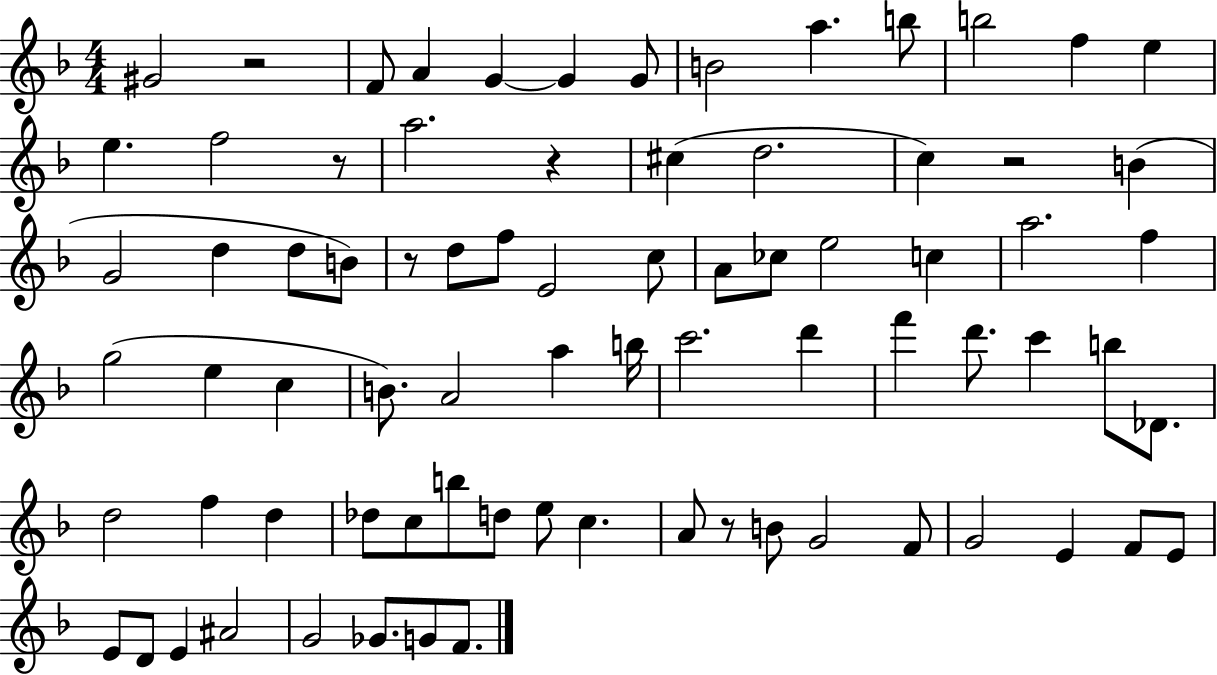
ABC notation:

X:1
T:
M:4/4
L:1/8
K:F
^G4 z4 | F A2 G2- G2 G | =B4 a3 =b | =b4 f2 e2 |
e3 f4 z | a6 z2 | (^c2 d6 | c2) z4 (=B2 |
G4 d2 d =B) | z d f E4 c | A _c e4 =c2 | a6 f2 |
(g4 e2 c2 | =B3/2) A4 a2 =b/2 | c'6 d'2 | f'2 d'3/2 c'2 =b _D3/2 |
d4 f2 d2 | _d c =b =d e c3 | A z =B G4 F | G4 E2 F E |
E D E2 ^A4 | G4 _G3/2 =G F3/2 |]